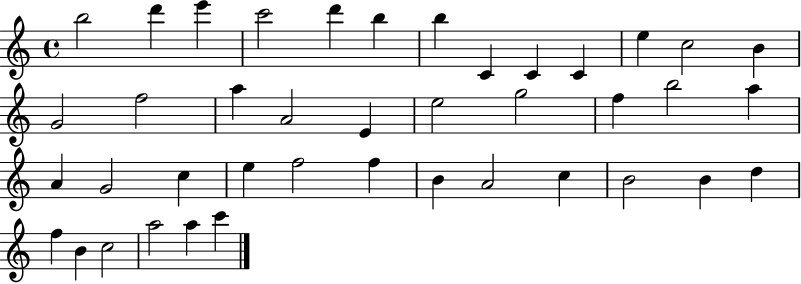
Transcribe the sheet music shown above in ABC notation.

X:1
T:
M:C
L:1/8
K:C
b4 d'2 e'2 | c'4 d'2 b2 | b2 C2 C2 C2 | e2 c4 B2 |
G4 f4 | a2 A4 E2 | e4 g4 | f2 b4 a2 |
A2 G4 c2 | e2 f4 f2 | B2 A4 c2 | B4 B2 d2 |
f2 B2 c4 | a4 a2 c'2 |]